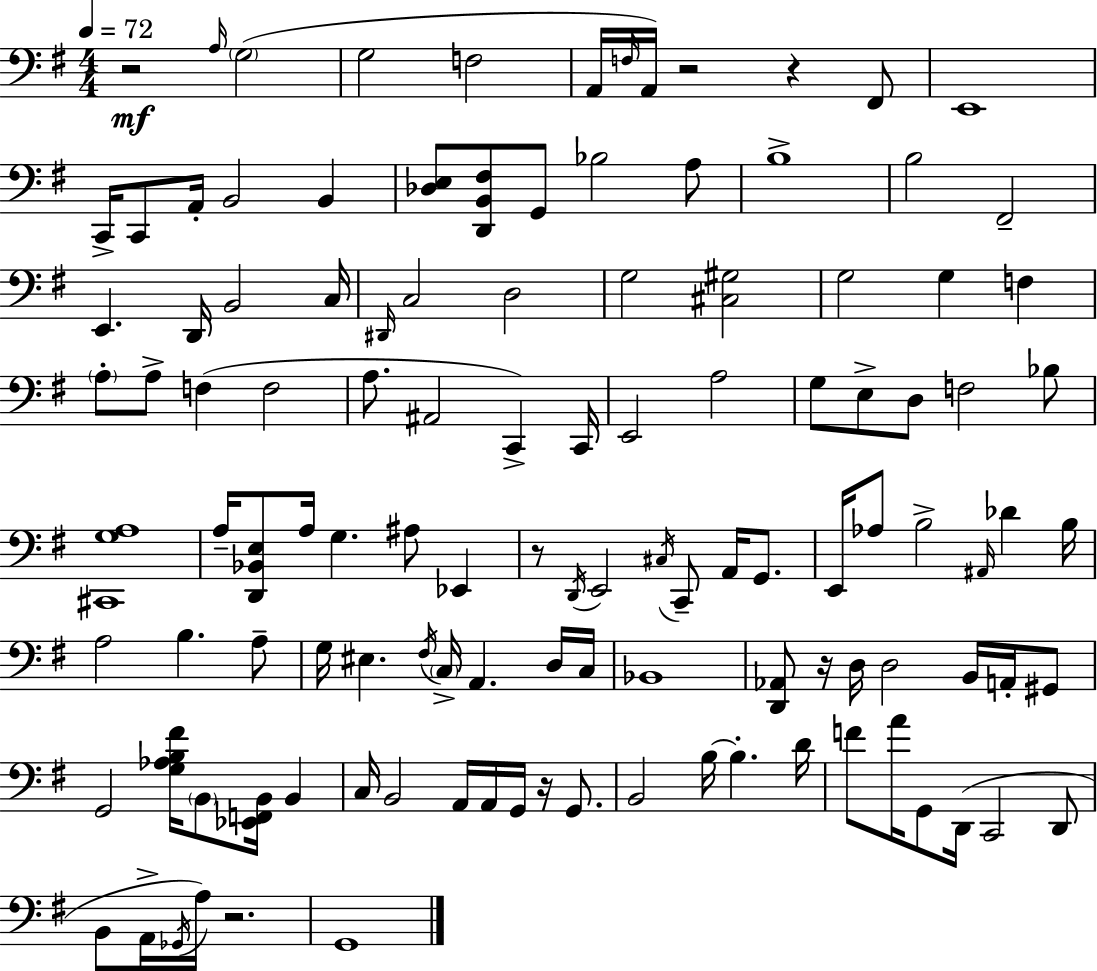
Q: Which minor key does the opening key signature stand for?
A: E minor